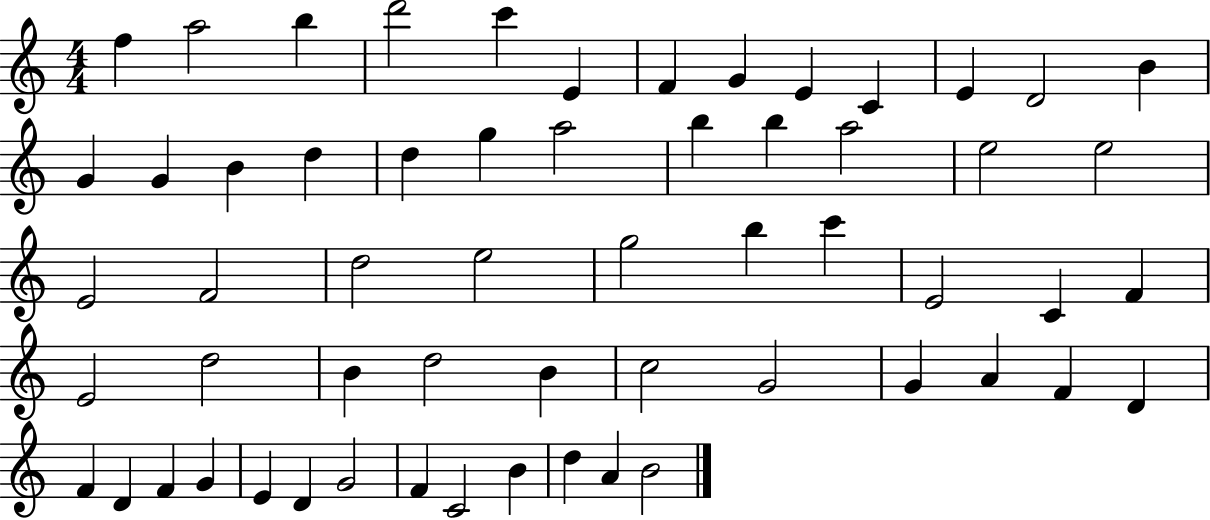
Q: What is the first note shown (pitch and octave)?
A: F5